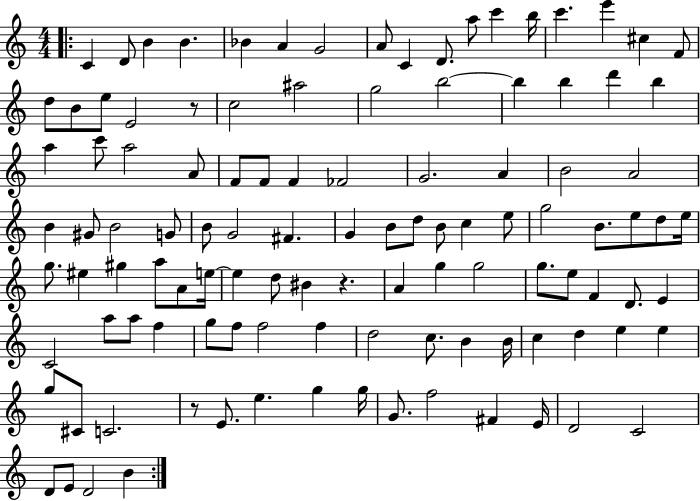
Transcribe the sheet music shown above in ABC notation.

X:1
T:
M:4/4
L:1/8
K:C
|: C2 D B2 B3 | _B2 A2 G4 | A C2 D3/2 a c'2 b/2 | c'3 e'2 ^c2 F |
d B e E4 z | c4 ^a4 | g4 b4- | b2 b2 d'2 b2 |
a2 c' a4 A | F F F2 _F4 | G6 A2 | B4 A4 |
B2 ^G B4 =G | B G4 ^F3 | G2 B d B c2 e | g4 B3/2 e d e/2 |
g3/2 ^e2 ^g2 a A =e/2- | e2 d ^B2 z3 | A2 g2 g4 | g3/2 e F2 D3/2 E2 |
C4 a a f2 | g f f4 f2 | d4 c3/2 B2 B/2 | c2 d2 e2 e2 |
g ^C =C6 | z E3/2 e3 g2 g/2 | G3/2 f4 ^F2 E/2 | D4 C4 |
D E D4 B2 :|